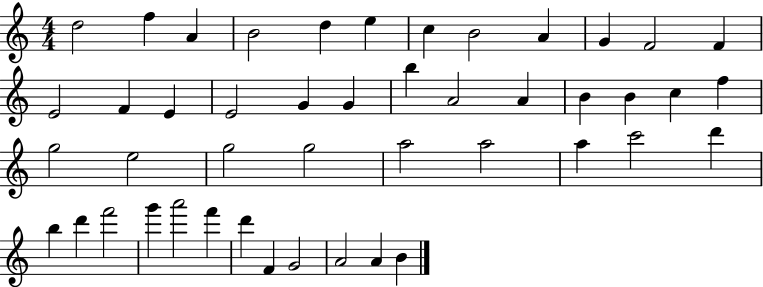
{
  \clef treble
  \numericTimeSignature
  \time 4/4
  \key c \major
  d''2 f''4 a'4 | b'2 d''4 e''4 | c''4 b'2 a'4 | g'4 f'2 f'4 | \break e'2 f'4 e'4 | e'2 g'4 g'4 | b''4 a'2 a'4 | b'4 b'4 c''4 f''4 | \break g''2 e''2 | g''2 g''2 | a''2 a''2 | a''4 c'''2 d'''4 | \break b''4 d'''4 f'''2 | g'''4 a'''2 f'''4 | d'''4 f'4 g'2 | a'2 a'4 b'4 | \break \bar "|."
}